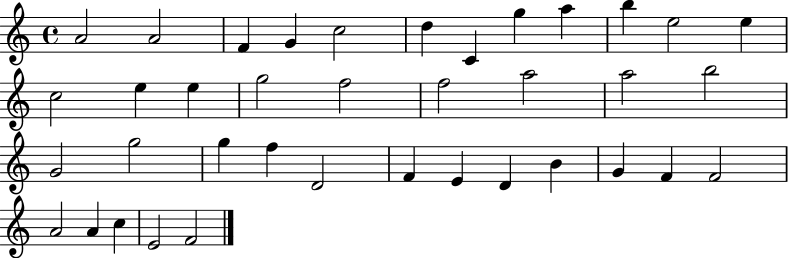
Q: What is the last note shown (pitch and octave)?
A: F4